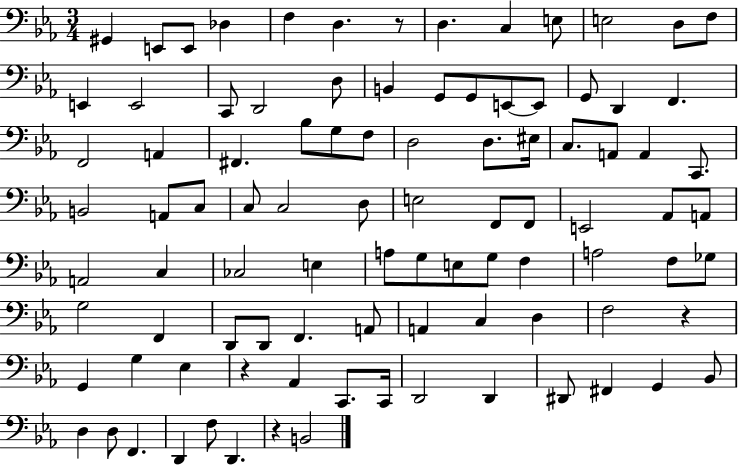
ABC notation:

X:1
T:
M:3/4
L:1/8
K:Eb clef=bass
^G,,2 =E,, =E,, _D,2 | F,2 D,3 z | D,3 C,2 =E, | =E,4 D, F, |
=E,,2 =E,,4 | C,, D,,4 D, | =B,,2 G,, G,, =E,,- =E,, | G,, D,,2 F,,3 |
F,,4 =A,,2 | ^F,,3 B, G, =F, | D,4 D,3/2 ^E,/2 | C,3/2 =A,, =A,,2 C,,3/2 |
=B,,4 =A,, C, | C, C,4 D, | =E,4 F,, F,, | =E,,4 A,, =A,, |
=A,,4 C,2 | _C,4 =E,2 | =A, G, =E, G, F,2 | =A,4 F, _G, |
G,4 F,,2 | D,, D,, F,,3 =A,, | =A,,2 C,2 D,2 | F,4 z2 |
G,,2 G,2 E,2 | z2 A,,2 C,,3/2 C,,/2 | D,,4 D,,2 | ^D,, ^F,,2 G,,2 B,, |
D,2 D, F,,3 | D,,2 F, D,,3 | z2 =B,,4 |]